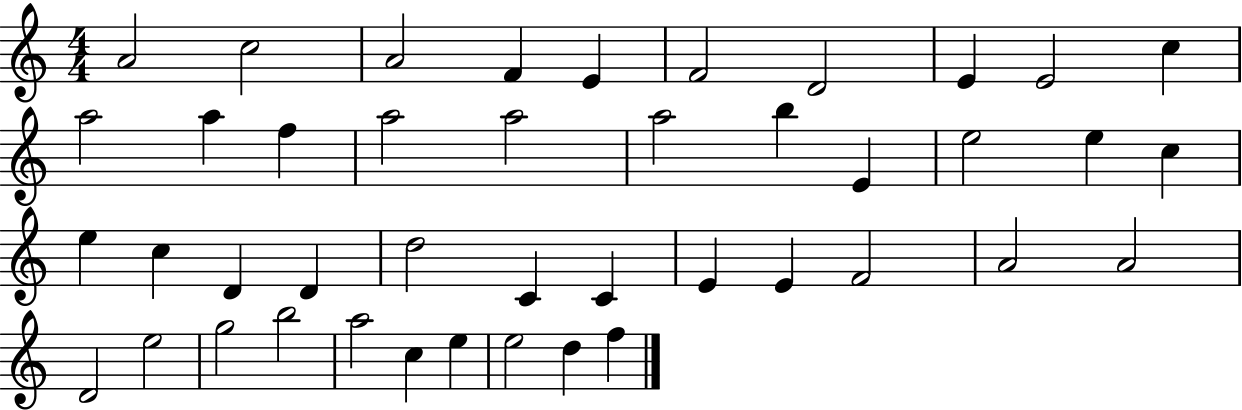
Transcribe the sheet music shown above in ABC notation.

X:1
T:
M:4/4
L:1/8
K:C
A4 c4 | A4 F2 E2 | F4 D4 | E2 E4 c2 |
a4 a2 f2 | a4 a4 | a4 b2 E2 | e4 e2 c2 |
e2 c2 D2 D2 | d4 C2 C2 | E2 E2 F4 | A4 A4 |
D4 e4 | g4 b4 | a4 c2 e2 | e4 d2 f2 |]